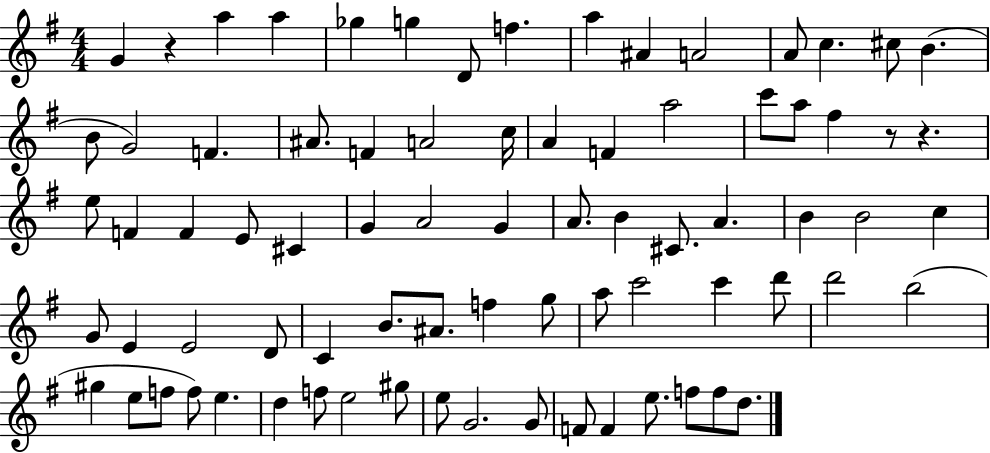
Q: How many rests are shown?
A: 3